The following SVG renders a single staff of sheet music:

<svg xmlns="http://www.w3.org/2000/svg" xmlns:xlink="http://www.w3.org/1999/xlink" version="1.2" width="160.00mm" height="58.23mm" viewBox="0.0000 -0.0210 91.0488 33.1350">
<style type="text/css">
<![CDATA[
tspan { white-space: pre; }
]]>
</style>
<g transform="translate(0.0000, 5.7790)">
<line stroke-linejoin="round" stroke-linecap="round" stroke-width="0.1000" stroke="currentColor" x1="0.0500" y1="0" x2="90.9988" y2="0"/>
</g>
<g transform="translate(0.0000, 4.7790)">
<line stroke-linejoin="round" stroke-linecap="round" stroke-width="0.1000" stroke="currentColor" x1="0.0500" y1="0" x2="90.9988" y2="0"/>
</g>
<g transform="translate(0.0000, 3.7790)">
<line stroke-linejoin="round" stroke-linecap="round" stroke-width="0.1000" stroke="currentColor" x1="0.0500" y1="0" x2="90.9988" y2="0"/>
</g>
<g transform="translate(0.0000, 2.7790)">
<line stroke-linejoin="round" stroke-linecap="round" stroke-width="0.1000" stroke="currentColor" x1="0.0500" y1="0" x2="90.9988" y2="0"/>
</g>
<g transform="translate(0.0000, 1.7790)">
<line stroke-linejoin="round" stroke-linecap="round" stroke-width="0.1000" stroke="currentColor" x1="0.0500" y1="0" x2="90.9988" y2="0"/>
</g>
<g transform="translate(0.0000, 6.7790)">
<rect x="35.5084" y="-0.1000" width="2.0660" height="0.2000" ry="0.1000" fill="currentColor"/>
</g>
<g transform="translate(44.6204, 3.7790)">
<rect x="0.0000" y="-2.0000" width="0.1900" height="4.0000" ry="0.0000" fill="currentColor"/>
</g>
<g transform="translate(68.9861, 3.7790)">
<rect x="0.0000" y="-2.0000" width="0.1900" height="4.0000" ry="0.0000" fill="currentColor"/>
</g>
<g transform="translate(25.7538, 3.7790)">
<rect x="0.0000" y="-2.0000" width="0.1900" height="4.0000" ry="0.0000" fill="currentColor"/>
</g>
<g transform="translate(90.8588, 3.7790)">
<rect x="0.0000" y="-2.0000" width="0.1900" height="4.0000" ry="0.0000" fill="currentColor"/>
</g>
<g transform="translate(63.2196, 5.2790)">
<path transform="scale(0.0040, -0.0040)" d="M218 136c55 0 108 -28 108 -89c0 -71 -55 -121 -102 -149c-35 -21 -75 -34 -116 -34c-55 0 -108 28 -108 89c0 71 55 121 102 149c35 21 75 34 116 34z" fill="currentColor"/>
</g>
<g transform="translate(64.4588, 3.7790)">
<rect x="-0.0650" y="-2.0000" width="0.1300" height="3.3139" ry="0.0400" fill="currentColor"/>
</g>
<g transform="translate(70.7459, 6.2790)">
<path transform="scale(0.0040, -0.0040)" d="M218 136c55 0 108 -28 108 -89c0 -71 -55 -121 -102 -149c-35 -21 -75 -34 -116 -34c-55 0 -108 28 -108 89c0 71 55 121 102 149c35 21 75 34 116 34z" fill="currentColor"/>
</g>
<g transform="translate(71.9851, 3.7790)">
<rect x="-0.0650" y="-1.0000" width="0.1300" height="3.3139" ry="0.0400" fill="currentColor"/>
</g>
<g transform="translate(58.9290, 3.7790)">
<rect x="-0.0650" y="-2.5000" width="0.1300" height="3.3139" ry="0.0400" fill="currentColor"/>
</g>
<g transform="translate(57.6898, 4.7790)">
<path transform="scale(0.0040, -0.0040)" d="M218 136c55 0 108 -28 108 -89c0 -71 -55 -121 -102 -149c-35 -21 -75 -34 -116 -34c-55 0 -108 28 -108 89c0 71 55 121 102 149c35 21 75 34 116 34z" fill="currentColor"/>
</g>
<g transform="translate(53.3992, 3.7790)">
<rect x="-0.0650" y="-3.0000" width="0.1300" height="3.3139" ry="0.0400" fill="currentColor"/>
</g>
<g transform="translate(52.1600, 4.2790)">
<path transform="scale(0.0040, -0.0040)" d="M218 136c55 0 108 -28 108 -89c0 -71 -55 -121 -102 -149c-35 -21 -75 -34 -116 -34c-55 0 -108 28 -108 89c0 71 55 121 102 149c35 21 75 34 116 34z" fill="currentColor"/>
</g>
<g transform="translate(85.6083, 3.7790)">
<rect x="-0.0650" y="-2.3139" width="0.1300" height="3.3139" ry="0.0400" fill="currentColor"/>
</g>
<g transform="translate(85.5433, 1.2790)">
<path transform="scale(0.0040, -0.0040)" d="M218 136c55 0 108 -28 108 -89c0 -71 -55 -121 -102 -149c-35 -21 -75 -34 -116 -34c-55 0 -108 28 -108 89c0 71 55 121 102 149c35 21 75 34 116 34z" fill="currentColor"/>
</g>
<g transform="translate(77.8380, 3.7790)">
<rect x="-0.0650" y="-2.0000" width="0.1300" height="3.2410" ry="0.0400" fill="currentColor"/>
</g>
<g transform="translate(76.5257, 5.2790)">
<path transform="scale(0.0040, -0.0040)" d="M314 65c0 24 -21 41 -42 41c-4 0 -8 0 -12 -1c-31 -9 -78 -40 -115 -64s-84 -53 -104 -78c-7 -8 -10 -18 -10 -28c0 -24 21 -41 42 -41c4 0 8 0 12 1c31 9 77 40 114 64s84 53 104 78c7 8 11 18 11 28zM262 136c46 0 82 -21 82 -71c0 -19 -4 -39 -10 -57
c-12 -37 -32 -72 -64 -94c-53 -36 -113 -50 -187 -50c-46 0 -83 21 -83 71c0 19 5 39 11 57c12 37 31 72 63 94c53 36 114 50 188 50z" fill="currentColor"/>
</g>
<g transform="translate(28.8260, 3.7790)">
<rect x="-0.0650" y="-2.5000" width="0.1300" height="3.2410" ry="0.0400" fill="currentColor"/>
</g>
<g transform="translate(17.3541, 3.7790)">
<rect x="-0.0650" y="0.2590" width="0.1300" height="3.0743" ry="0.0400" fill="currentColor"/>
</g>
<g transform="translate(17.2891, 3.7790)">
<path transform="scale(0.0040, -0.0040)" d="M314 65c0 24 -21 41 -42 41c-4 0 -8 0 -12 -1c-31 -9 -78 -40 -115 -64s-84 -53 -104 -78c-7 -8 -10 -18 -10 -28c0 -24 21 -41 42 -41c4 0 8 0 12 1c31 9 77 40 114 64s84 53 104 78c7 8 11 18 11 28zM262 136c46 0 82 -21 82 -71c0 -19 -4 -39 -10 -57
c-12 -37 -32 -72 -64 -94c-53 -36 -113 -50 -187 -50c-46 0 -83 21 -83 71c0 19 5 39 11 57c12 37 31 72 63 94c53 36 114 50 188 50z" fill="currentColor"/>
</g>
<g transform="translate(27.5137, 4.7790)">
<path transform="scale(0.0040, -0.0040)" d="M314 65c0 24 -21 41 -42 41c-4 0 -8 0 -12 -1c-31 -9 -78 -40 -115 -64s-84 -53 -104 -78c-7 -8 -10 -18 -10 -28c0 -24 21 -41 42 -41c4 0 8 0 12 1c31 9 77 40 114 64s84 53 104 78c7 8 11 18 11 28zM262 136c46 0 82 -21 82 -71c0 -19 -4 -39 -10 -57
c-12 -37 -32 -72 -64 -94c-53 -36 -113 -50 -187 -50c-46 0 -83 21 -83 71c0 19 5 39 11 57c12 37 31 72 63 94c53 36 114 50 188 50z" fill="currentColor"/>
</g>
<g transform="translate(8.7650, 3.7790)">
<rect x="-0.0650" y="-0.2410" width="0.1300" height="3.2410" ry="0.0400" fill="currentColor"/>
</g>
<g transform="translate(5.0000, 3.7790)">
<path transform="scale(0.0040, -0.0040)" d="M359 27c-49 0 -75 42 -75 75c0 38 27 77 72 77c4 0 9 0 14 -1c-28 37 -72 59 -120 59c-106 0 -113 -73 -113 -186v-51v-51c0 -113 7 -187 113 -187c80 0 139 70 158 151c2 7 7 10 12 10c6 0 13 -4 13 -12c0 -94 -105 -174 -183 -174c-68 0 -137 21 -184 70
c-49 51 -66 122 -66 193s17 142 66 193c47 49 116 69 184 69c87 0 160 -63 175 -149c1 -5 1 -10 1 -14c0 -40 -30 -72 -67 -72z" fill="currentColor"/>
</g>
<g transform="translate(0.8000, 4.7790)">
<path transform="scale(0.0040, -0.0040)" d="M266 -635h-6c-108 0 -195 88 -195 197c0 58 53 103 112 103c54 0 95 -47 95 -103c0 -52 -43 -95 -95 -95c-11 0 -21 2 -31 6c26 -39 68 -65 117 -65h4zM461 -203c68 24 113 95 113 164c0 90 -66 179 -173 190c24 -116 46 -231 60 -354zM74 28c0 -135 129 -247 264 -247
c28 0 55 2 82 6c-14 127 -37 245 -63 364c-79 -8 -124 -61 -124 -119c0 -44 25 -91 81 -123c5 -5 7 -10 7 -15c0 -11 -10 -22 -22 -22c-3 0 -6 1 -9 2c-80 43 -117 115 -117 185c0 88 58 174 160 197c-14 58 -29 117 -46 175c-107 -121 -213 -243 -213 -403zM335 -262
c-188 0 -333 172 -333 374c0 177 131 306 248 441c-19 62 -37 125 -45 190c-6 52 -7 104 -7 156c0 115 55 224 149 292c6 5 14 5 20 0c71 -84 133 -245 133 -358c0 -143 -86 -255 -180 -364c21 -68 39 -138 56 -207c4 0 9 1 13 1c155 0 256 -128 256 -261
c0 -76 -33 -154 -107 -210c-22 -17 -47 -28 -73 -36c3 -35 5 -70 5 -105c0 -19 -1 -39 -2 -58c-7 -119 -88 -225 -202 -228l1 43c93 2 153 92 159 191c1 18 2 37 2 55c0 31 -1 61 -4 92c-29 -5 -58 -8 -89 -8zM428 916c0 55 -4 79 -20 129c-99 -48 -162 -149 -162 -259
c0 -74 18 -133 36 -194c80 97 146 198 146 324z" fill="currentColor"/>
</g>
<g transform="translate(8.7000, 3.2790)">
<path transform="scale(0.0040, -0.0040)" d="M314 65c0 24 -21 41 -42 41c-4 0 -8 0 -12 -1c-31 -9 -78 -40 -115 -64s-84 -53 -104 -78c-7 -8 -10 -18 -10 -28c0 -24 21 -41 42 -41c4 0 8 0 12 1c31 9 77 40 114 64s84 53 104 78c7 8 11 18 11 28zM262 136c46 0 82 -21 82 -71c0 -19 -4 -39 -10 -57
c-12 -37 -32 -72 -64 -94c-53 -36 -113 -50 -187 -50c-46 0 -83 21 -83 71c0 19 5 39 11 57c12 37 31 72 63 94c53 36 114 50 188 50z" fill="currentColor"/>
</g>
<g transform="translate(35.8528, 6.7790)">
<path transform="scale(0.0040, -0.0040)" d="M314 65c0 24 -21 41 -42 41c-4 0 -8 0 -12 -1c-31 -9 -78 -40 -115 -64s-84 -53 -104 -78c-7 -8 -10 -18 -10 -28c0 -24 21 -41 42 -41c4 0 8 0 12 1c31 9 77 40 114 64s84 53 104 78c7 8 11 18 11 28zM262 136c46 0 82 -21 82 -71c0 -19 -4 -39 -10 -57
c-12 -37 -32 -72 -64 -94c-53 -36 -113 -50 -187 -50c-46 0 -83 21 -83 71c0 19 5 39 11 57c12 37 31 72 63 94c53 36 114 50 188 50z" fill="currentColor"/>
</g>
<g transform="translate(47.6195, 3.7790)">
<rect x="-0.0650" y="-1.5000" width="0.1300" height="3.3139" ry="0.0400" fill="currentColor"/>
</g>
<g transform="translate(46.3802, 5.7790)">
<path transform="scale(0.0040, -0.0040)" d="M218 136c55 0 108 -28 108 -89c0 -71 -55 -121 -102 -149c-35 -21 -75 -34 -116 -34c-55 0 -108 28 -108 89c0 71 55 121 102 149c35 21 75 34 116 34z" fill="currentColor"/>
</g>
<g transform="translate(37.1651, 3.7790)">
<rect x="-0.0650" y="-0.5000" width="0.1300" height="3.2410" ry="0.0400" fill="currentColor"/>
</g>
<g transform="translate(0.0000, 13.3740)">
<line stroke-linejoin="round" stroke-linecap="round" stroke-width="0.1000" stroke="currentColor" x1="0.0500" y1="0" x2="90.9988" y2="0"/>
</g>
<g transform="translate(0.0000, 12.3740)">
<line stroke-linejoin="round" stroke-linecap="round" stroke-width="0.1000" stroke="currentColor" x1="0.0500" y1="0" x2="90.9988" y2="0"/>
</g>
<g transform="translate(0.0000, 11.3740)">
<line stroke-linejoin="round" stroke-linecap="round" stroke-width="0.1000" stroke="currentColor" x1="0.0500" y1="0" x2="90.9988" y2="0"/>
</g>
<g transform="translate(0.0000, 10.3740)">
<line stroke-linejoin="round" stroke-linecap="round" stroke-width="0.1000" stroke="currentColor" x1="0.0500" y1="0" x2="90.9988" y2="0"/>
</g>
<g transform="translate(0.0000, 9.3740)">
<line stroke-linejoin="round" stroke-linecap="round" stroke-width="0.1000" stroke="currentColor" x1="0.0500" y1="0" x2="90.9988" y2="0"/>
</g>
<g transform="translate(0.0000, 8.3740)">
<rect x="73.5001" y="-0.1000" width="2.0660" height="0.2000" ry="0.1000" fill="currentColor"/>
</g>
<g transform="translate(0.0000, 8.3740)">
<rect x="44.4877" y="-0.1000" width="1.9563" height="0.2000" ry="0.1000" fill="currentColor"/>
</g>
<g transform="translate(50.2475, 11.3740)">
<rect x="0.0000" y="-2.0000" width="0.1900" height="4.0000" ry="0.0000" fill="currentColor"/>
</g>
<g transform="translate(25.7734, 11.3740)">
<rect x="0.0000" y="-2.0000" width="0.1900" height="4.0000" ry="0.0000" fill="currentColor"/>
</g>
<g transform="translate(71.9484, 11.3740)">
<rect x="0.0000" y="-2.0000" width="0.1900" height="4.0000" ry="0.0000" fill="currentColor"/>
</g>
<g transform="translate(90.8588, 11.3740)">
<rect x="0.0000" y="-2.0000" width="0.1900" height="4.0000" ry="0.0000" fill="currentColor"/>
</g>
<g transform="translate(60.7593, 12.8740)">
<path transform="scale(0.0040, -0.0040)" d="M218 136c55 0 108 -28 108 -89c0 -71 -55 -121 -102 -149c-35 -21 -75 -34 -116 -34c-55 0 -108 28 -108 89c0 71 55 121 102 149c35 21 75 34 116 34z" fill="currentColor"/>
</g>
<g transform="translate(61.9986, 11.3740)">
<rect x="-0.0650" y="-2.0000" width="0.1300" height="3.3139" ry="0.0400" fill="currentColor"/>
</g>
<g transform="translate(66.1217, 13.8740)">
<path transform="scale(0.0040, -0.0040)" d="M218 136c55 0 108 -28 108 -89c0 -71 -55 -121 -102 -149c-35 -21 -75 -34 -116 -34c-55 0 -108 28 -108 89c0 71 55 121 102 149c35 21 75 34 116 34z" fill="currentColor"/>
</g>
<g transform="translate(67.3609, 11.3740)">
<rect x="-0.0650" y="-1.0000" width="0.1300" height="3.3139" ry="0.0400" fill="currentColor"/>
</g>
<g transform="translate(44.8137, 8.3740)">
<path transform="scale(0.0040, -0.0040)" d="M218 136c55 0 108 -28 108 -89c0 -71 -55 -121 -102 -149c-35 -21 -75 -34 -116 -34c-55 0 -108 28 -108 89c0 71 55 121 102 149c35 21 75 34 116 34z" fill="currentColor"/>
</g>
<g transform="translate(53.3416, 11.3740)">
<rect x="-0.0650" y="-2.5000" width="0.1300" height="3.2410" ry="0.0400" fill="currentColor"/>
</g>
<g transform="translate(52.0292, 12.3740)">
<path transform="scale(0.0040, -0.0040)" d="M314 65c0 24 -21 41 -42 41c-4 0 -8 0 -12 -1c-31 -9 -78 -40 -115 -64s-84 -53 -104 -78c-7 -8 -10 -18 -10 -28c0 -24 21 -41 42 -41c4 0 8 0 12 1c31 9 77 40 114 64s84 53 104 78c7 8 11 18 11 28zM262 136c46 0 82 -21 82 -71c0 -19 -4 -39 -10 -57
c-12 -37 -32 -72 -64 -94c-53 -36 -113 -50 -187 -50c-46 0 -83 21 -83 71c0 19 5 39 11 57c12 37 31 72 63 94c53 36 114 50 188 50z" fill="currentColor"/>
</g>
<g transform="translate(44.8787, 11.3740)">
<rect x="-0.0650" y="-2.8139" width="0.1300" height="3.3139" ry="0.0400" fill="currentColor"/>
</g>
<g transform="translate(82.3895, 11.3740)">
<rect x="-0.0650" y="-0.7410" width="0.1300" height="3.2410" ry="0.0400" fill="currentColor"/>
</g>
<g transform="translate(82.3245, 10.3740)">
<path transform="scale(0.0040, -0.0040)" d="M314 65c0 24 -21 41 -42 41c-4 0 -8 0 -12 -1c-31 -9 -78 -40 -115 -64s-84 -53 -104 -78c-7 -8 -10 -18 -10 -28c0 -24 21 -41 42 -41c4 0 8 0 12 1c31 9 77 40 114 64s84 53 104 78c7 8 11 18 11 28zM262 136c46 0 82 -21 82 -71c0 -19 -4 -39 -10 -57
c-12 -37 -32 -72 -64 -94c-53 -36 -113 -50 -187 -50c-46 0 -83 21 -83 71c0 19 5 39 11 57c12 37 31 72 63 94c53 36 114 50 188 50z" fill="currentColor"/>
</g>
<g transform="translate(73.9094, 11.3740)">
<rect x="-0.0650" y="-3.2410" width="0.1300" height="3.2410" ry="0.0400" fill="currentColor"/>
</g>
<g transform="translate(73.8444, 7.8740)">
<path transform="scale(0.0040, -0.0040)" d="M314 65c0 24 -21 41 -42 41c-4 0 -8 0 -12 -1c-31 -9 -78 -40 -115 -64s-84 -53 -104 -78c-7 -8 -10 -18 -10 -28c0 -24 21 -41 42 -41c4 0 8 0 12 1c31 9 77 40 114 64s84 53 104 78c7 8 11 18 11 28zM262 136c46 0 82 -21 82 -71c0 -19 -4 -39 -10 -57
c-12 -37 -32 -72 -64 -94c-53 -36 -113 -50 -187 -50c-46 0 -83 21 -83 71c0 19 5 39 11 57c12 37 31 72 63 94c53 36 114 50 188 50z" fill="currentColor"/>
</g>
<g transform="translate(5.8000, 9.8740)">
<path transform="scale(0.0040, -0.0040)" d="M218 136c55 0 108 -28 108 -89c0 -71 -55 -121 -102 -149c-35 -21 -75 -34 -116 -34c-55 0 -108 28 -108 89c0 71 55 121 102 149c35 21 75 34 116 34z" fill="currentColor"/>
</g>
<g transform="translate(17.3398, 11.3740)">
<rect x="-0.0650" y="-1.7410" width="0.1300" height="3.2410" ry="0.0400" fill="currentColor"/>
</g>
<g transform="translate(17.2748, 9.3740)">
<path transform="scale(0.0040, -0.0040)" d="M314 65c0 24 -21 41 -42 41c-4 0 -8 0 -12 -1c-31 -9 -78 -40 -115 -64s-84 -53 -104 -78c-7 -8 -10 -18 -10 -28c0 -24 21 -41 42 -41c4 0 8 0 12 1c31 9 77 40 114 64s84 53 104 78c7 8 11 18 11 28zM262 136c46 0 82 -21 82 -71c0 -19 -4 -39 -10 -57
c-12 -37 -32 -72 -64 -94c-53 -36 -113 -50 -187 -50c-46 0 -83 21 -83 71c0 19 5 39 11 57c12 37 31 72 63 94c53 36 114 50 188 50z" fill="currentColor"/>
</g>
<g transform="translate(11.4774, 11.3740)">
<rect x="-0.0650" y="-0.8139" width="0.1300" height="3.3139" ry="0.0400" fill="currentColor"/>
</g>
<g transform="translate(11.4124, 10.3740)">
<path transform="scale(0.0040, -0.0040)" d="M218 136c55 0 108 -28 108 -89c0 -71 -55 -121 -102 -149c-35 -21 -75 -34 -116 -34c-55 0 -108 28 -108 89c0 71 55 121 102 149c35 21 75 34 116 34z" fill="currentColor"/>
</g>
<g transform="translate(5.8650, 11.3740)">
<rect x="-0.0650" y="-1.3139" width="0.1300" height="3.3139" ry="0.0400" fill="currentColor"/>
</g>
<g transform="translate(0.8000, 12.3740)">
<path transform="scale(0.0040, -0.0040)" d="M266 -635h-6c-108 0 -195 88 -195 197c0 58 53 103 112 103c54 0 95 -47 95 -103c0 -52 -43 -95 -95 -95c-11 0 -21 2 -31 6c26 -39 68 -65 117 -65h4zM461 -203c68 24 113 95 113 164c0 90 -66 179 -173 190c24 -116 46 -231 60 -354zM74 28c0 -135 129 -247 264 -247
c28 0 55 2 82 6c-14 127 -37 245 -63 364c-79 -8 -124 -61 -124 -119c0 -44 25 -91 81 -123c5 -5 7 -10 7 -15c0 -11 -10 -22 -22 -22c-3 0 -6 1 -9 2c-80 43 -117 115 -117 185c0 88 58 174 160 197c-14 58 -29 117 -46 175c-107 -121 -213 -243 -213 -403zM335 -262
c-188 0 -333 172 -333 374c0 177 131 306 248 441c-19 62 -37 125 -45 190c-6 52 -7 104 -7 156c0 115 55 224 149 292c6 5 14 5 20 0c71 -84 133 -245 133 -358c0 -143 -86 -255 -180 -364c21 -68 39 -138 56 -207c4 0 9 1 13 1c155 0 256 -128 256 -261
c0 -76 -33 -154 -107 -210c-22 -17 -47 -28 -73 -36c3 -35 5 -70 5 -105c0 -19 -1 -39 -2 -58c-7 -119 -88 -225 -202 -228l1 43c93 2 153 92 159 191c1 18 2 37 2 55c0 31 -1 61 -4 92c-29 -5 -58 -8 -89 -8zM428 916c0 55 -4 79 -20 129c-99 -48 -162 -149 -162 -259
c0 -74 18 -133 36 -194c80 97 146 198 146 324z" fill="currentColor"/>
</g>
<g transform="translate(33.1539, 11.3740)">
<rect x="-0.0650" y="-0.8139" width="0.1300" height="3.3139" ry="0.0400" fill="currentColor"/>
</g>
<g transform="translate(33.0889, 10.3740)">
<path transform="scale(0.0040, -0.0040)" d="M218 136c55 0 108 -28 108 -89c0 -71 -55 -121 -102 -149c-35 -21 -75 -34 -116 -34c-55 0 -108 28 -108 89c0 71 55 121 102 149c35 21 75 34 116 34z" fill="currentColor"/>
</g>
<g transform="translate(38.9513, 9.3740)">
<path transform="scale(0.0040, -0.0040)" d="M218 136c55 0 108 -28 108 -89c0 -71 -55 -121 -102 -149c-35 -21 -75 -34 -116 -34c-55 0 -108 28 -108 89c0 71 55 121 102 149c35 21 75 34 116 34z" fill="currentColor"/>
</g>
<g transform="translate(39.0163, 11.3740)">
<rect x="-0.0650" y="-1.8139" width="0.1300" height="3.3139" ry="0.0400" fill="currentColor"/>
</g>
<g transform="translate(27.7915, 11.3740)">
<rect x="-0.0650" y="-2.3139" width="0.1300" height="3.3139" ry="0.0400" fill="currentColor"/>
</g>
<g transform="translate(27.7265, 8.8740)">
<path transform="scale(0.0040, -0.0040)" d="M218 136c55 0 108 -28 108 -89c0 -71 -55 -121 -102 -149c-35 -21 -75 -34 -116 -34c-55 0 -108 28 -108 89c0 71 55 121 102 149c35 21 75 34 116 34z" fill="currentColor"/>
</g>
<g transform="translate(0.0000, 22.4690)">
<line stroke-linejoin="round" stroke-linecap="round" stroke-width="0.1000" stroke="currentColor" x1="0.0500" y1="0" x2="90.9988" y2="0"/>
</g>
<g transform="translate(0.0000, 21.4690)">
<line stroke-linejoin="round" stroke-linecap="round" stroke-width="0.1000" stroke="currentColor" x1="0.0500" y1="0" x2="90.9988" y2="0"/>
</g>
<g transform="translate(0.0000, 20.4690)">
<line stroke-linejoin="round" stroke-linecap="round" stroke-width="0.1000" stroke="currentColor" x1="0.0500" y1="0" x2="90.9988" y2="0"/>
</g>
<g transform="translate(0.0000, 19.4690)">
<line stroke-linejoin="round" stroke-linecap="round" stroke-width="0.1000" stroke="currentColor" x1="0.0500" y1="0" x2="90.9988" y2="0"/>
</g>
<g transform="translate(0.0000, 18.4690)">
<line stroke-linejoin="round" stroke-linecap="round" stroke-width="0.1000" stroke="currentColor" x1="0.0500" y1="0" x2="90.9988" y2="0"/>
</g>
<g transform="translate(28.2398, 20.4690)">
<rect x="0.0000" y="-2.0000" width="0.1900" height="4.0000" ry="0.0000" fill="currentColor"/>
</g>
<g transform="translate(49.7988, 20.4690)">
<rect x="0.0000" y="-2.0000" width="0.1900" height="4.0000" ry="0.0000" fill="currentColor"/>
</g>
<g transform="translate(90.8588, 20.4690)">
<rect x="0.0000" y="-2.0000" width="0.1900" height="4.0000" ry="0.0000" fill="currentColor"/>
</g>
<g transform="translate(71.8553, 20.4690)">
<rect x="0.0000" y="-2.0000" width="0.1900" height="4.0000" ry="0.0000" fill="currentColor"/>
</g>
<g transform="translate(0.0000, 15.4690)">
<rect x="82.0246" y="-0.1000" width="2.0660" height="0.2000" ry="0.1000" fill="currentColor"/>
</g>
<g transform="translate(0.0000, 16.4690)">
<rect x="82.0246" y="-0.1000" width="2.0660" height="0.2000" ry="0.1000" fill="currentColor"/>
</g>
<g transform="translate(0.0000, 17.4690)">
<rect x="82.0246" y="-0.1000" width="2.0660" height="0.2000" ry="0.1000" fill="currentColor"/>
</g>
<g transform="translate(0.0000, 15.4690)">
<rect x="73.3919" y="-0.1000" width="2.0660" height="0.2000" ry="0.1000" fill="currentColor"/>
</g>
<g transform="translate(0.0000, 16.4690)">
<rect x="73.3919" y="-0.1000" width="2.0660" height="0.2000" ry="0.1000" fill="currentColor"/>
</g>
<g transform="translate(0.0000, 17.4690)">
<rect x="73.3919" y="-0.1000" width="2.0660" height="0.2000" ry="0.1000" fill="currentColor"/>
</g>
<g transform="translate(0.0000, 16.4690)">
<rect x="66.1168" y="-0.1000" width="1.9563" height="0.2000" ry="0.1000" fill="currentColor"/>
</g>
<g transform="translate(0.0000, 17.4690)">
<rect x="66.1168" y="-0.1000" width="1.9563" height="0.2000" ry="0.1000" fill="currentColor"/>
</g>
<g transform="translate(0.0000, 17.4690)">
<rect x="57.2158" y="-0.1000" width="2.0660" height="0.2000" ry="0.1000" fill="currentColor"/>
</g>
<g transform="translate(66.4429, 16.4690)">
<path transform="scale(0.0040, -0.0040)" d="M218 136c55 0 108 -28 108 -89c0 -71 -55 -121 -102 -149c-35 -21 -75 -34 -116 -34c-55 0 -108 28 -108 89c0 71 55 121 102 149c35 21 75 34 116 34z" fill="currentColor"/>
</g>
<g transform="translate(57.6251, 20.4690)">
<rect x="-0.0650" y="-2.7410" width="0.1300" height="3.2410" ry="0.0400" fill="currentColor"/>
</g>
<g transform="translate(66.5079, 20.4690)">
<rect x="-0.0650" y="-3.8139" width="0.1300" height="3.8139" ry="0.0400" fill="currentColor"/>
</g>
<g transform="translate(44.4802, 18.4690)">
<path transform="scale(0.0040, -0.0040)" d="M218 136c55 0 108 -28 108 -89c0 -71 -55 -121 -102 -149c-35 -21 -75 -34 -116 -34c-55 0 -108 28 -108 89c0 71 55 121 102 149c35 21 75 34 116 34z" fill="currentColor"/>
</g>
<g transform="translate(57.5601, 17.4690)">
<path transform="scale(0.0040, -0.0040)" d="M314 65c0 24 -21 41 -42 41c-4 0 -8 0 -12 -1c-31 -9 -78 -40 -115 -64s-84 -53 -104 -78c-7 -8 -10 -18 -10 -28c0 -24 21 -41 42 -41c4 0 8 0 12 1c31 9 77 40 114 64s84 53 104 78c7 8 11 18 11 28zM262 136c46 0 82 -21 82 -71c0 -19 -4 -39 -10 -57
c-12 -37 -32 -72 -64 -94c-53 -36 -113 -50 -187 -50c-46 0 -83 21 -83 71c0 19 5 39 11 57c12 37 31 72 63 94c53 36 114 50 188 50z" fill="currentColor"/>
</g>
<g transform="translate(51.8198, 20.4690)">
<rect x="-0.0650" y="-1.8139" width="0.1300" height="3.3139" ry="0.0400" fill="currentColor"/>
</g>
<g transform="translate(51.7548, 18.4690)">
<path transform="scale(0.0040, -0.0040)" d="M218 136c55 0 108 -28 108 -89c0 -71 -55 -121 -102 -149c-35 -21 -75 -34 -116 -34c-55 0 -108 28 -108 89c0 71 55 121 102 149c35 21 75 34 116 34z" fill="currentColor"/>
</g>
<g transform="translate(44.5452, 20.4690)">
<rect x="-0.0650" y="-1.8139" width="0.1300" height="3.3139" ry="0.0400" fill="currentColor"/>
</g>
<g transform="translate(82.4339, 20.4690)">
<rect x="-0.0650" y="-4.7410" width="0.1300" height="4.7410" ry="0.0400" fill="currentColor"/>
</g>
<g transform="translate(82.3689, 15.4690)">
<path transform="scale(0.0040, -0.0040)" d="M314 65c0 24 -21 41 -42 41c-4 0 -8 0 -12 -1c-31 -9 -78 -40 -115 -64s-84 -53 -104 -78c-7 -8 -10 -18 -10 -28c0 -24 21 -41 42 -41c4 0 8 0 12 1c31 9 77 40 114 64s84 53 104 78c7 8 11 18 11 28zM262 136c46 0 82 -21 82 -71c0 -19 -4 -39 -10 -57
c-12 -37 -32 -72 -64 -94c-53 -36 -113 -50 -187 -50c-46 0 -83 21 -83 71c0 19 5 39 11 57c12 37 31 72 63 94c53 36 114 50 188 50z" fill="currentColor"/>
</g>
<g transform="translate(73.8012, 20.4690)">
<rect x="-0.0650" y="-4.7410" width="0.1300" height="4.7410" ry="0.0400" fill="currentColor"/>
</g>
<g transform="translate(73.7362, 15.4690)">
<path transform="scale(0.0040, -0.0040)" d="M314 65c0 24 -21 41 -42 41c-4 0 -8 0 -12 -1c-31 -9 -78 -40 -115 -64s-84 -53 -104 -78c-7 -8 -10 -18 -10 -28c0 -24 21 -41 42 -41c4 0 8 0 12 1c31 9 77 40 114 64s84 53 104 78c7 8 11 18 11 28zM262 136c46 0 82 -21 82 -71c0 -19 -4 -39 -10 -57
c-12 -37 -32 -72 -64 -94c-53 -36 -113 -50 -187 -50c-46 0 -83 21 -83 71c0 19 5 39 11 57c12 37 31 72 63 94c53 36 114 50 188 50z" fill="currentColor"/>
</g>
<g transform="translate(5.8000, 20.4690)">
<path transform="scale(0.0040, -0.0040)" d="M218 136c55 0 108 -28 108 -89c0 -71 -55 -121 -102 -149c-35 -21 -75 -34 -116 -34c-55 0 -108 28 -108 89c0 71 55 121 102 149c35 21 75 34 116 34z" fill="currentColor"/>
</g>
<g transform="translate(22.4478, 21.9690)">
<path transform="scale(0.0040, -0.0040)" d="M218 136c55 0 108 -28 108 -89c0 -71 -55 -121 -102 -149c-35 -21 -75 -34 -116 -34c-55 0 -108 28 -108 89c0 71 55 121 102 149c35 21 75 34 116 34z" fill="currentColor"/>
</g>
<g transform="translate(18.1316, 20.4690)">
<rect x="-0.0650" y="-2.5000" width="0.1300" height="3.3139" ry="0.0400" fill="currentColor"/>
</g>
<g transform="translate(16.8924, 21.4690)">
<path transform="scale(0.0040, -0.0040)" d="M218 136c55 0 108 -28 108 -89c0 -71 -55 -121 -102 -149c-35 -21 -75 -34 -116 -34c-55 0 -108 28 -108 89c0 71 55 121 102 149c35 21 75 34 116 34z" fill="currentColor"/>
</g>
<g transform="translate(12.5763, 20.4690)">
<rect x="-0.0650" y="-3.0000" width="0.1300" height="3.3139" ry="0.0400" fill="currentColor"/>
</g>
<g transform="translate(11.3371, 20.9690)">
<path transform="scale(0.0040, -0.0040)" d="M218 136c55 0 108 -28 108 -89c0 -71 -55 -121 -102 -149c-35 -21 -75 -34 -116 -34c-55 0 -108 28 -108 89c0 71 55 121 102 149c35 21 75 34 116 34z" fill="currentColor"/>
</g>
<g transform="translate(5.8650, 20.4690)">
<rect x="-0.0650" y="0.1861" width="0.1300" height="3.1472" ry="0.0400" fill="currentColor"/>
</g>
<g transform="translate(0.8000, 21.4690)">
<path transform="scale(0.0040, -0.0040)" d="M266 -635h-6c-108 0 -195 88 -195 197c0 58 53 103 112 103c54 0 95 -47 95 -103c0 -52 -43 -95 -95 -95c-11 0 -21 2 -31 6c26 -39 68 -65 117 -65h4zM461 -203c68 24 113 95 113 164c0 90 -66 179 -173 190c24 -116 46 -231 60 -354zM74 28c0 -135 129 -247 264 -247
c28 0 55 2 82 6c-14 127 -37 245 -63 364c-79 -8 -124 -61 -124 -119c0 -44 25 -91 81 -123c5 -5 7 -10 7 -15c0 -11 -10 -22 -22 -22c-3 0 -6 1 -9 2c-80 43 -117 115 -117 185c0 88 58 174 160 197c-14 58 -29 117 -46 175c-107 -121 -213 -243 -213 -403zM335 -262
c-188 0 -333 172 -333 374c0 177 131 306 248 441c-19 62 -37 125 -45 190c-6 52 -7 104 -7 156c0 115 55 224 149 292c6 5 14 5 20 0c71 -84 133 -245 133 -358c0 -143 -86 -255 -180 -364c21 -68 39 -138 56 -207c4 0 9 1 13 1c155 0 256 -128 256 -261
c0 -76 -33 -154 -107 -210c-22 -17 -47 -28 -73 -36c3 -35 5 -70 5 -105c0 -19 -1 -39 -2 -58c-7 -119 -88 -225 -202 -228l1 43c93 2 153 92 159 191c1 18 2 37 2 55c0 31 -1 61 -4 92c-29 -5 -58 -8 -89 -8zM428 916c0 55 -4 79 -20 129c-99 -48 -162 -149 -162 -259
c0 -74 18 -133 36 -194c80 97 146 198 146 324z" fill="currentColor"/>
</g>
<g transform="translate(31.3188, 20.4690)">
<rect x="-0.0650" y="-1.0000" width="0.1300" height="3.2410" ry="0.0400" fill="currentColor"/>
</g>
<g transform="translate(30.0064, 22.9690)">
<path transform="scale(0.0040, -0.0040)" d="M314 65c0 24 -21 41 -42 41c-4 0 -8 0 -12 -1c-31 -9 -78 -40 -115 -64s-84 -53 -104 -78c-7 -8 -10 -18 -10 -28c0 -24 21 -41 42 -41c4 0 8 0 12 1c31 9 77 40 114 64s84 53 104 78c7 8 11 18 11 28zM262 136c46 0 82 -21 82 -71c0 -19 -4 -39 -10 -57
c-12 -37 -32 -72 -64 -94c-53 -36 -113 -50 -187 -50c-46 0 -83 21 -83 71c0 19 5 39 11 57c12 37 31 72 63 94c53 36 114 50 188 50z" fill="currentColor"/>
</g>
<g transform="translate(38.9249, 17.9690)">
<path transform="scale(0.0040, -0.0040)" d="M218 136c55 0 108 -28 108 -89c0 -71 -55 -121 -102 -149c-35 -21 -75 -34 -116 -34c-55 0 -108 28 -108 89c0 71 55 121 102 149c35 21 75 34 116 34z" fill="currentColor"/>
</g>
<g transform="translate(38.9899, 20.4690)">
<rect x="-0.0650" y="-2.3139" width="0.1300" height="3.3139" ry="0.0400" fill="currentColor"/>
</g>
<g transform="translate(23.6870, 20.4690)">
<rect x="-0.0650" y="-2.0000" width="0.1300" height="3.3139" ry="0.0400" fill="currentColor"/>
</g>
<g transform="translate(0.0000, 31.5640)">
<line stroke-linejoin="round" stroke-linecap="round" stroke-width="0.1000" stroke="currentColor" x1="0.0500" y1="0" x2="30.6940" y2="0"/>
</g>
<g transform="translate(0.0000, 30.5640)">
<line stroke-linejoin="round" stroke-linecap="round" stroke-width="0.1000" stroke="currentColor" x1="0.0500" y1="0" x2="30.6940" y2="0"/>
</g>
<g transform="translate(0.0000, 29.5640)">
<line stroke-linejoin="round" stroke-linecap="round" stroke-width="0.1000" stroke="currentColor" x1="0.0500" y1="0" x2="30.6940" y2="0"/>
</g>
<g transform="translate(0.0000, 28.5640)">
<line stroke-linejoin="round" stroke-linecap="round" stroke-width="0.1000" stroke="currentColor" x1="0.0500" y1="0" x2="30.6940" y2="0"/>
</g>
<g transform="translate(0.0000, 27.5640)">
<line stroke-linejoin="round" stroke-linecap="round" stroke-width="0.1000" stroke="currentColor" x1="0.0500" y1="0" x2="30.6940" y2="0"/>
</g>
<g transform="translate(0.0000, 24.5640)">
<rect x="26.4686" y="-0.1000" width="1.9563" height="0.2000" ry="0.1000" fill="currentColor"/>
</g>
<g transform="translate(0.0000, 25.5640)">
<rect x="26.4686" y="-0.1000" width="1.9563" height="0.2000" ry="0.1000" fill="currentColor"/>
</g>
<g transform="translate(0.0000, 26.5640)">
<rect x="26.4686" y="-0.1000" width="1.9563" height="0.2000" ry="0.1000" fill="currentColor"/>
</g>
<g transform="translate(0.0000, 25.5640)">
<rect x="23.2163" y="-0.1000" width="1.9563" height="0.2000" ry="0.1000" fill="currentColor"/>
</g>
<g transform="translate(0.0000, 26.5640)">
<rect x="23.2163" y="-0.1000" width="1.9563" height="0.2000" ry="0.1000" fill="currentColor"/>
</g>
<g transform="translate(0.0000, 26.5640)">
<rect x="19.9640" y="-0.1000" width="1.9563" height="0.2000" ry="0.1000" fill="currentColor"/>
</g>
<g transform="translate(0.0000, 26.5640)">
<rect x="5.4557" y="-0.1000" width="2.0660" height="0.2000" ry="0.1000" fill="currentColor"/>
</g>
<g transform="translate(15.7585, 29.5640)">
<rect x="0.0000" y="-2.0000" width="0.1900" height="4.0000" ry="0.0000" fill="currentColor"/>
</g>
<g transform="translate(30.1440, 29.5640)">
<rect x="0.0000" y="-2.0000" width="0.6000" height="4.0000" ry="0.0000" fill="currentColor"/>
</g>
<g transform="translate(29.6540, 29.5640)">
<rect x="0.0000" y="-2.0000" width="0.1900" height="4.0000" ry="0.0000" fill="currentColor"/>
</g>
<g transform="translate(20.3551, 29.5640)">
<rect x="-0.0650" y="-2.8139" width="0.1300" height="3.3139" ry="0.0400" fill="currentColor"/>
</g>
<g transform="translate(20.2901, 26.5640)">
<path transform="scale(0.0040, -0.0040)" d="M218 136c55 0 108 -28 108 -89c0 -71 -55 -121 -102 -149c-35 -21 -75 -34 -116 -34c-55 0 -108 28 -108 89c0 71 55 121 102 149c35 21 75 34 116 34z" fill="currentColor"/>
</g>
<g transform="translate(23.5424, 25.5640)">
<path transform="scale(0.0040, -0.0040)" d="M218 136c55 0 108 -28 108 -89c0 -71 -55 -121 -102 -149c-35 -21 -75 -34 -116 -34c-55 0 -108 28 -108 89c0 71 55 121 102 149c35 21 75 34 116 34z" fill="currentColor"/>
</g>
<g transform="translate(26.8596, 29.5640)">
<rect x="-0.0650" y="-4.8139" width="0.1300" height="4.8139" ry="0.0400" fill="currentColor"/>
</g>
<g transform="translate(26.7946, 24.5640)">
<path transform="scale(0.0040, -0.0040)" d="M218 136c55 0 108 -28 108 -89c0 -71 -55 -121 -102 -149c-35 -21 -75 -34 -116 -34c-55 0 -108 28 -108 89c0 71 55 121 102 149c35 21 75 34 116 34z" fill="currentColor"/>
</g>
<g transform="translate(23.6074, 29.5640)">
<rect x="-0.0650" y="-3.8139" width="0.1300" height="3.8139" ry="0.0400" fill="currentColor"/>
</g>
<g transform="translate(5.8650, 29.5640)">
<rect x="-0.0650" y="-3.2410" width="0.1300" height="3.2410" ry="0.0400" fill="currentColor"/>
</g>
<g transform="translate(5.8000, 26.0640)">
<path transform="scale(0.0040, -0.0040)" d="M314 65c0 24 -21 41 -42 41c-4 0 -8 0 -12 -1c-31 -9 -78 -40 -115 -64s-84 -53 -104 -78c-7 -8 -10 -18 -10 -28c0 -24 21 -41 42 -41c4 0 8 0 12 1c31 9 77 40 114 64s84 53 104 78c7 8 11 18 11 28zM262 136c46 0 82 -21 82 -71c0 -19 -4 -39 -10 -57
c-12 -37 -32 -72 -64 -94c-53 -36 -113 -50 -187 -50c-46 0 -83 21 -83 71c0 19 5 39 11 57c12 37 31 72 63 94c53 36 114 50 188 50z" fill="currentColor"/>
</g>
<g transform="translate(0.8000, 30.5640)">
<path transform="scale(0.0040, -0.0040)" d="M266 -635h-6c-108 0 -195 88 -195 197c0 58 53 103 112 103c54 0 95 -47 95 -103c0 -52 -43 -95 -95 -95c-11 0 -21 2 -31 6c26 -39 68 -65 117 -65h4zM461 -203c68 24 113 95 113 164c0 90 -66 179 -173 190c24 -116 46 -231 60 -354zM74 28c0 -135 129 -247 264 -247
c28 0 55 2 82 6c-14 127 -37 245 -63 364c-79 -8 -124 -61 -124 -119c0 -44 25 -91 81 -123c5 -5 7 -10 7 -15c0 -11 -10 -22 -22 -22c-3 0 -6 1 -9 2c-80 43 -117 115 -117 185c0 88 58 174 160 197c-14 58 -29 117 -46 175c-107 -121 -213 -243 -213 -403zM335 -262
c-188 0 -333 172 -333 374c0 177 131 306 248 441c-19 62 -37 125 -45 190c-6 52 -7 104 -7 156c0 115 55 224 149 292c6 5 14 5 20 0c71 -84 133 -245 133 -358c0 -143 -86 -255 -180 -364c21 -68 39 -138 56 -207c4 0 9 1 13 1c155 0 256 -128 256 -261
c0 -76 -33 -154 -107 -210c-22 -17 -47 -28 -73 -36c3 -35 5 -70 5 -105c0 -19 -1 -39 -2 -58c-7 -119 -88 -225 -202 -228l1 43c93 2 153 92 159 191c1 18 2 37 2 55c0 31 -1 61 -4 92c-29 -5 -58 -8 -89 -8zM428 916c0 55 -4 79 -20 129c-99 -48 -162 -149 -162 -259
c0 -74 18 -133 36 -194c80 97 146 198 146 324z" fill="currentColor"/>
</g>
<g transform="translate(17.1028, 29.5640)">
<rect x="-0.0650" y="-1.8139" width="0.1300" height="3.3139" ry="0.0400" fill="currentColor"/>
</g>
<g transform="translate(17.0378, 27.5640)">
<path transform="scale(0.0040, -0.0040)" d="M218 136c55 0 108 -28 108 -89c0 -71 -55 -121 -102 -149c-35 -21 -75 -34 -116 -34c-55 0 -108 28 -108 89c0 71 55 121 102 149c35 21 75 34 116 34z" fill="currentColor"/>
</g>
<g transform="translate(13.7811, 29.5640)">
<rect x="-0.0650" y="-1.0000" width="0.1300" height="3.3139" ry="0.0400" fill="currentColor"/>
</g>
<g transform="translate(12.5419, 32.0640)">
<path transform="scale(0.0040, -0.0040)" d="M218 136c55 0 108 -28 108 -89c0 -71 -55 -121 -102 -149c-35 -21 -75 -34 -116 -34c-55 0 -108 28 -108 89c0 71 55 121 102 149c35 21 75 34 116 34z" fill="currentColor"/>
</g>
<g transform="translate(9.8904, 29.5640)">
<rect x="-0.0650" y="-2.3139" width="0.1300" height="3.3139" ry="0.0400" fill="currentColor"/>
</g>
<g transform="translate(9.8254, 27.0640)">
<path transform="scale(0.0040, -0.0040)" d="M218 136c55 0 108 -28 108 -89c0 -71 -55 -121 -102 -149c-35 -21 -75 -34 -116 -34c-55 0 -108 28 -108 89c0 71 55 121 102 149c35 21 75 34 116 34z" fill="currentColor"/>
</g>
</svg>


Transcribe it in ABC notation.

X:1
T:
M:C
L:1/8
K:C
c4 B4 | G4 C4 | E2 A2 G2 F2 | D2 F4 g2 |
e2 d2 f4 | g2 d2 f2 a2 | G4 F2 D2 | b4 d4 |
B2 A2 G2 F2 | D4 g2 f2 | f2 a4 c'2 | e'4 e'4 |
b4 g2 D2 | f2 a2 c'2 e'2 |]